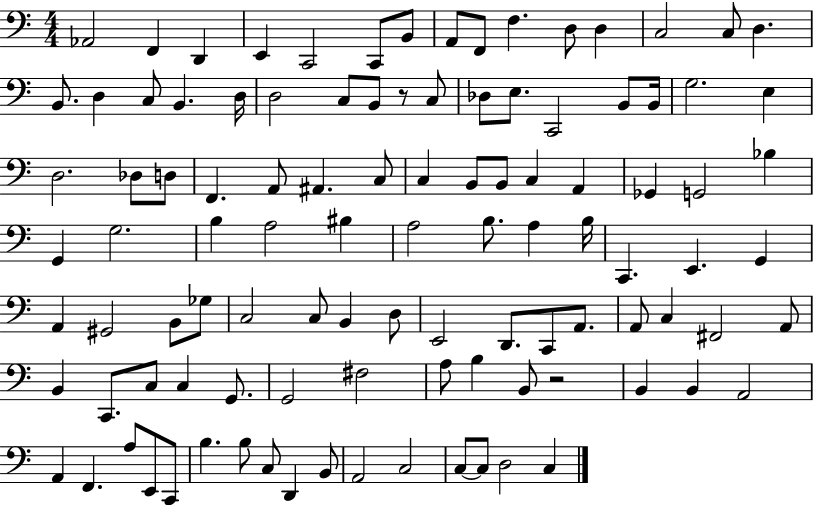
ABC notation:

X:1
T:
M:4/4
L:1/8
K:C clef=bass
_A,,4 F,,2 D,,2 | E,,2 C,,4 C,, B,, | A,, F,, F,3 D, D,2 | C,4 C, D,3 |
B,,3/2 D,2 C, B,,3 D,/2 | D,4 C, B,, z C, | _D, E,3/2 C,,4 B,, B,,/2 | G,6 E,2 |
D,6 _D, =D, | F,,3 A,, ^A,,3 C, | C,2 B,, B,, C,2 A,,2 | _G,,2 =G,,4 _B,2 |
G,,2 G,6 | B,2 A,4 ^B,2 | A,4 B,3/2 A,2 B,/2 | C,,3 E,,3 G,,2 |
A,,2 ^G,,4 B,, _G, | C,4 C, B,,2 D, | E,,4 D,,3/2 C,, A,,3/2 | A,, C,2 ^F,,4 A,, |
B,,2 C,,3/2 C, C,2 G,,3/2 | G,,4 ^F,4 | A, B,2 B,, z4 | B,,2 B,,2 A,,4 |
A,,2 F,,3 A, E,, C,, | B,3 B, C, D,,2 B,, | A,,4 C,4 | C,- C, D,4 C,2 |]